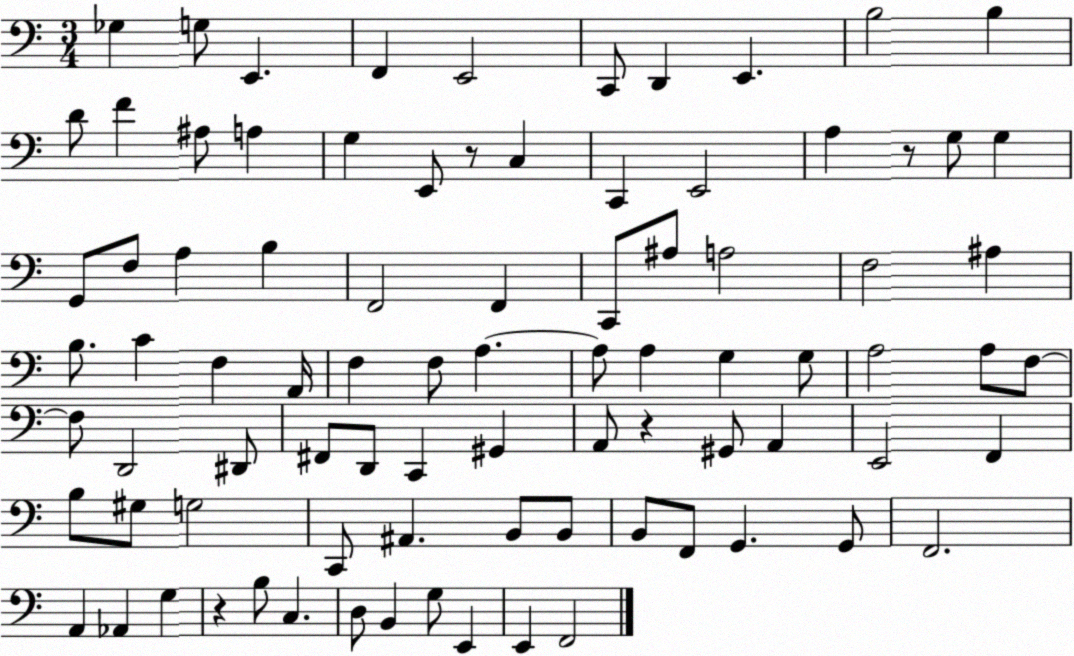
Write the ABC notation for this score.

X:1
T:
M:3/4
L:1/8
K:C clef=bass
_G,2 =G, E,,3 | F,,2 E,,4 | C,, D,,2 E,,3 | B,4 B,2 |
D F2 ^A, =A,2 | G,2 E,, z C,2 | C,,2 E,,4 | A,2 z G, G,2 |
G,, F, A,2 B,2 | F,,4 F,,2 | C,, ^A, =A,4 | F,4 ^A,2 |
B,3/2 C2 F,2 A,,/2 | F,2 F, A,3- | A, A,2 G,2 G, | A,4 A, F,- |
F, D,,4 ^D,, | ^F,, D,, C,,2 ^G,,2 | A,, z2 ^G,, A,,2 | E,,4 F,,2 |
B, ^G, =G,4 | C,, ^A,,3 B,, B,, | B,, F,, G,,3 G,, | F,,6 |
A,,2 _A,,2 G,2 | z2 B, C,3 | D, B,,2 G, E,,2 | E,,2 F,,4 |]